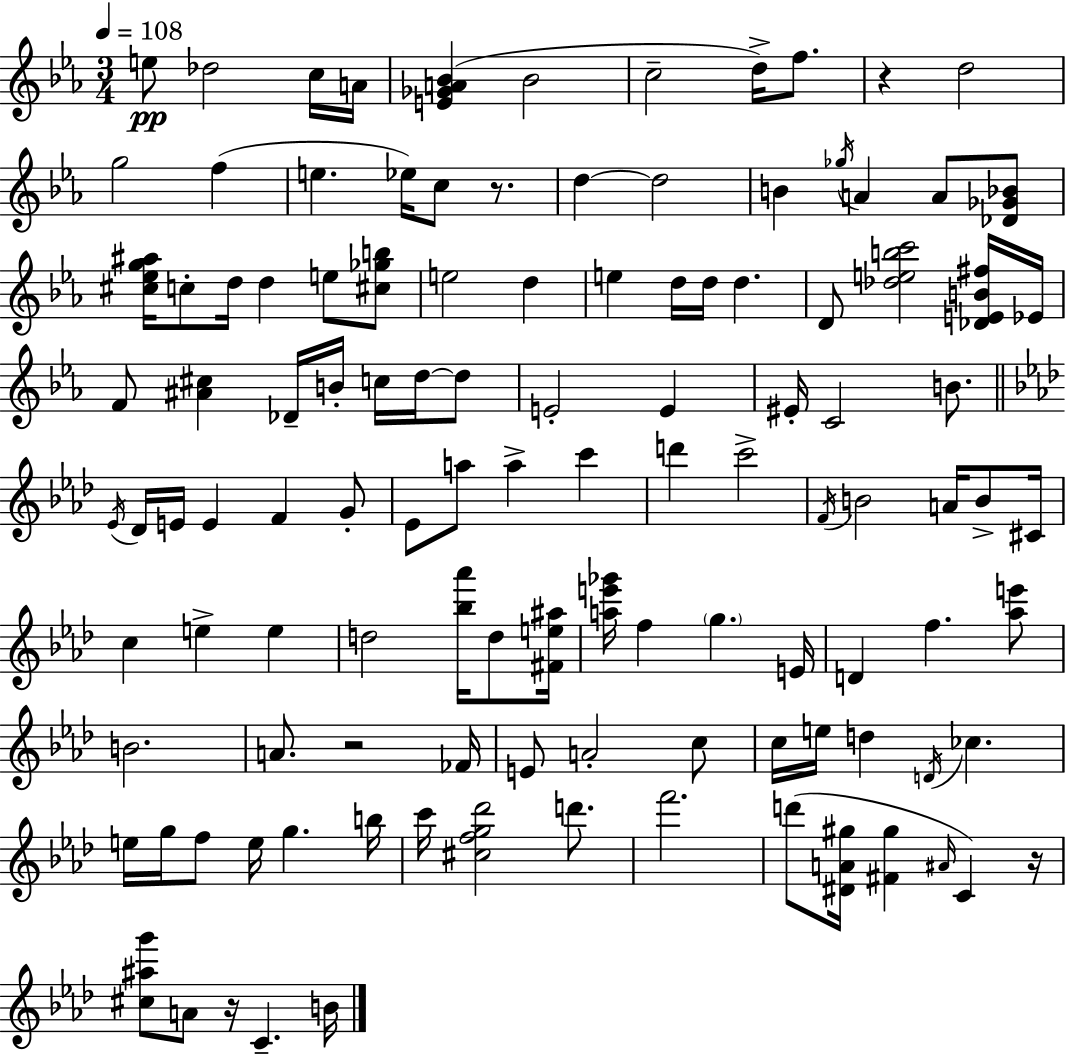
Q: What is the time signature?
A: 3/4